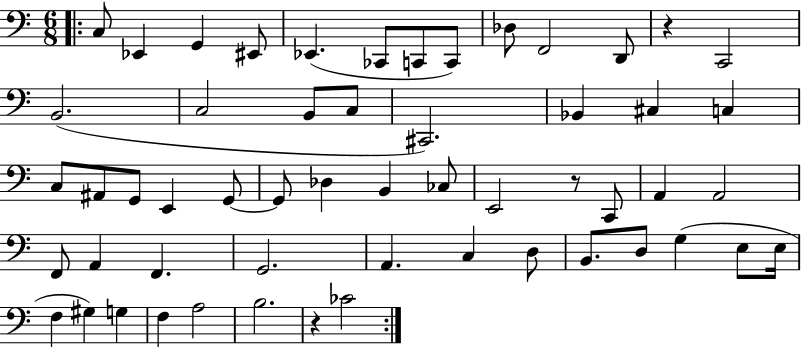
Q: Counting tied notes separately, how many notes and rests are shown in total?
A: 55